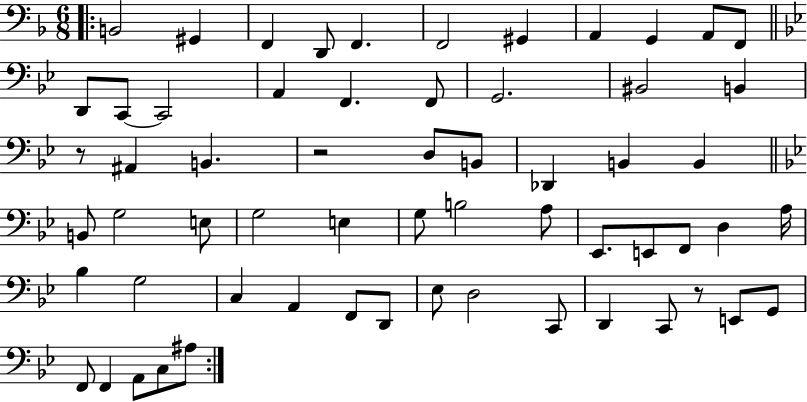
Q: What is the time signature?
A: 6/8